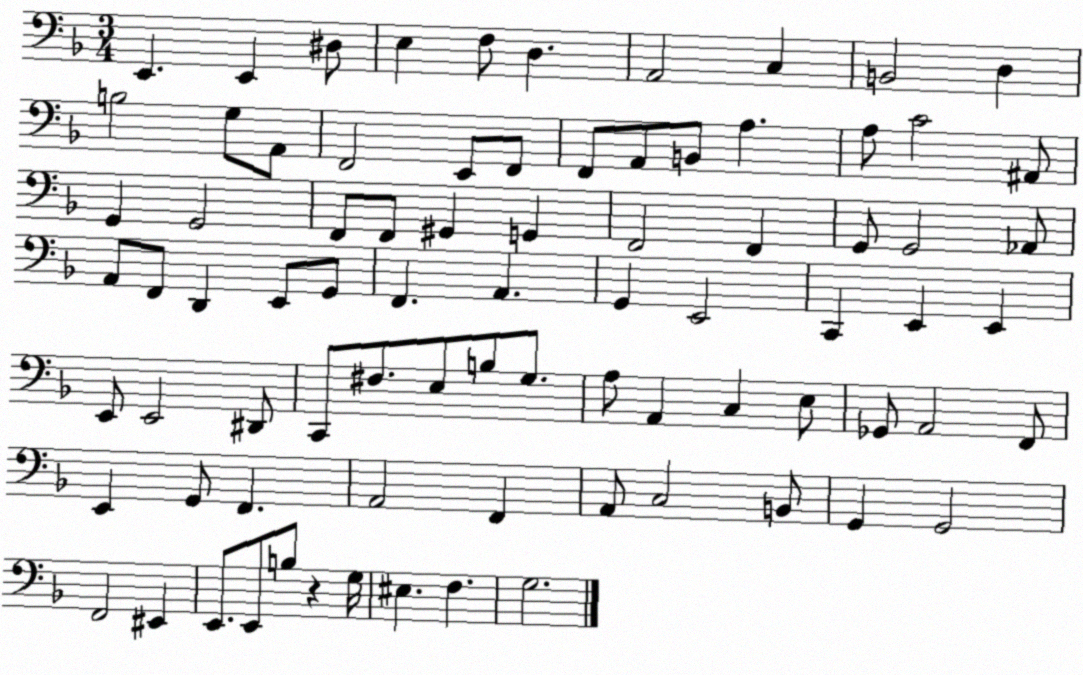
X:1
T:
M:3/4
L:1/8
K:F clef=bass
E,,3 E,,2 ^D, | E,2 F, D,3 | A,,4 C,2 | =B,,4 D,2 |
=B,4 G, A,, | F,,4 E,, F,, | F,, A,, =B,, A,3 | A, C4 ^A,, |
G,,2 G,,4 | F,, F,, ^G,,2 =G,,2 | F,,4 F,,2 | G,, G,,4 _A,, |
A,, F,, D,,2 E,, G,, | F,,3 A,,3 | G,,2 E,,4 | C,,2 E,,2 E,,2 |
E,, E,,4 ^D,, | C,, ^F,3/2 E, =B, G,3/2 | A, A,,2 C,2 E, | _G,, A,,4 F,, |
E,,2 G,, F,,3 | A,,4 F,,2 | A,, C,4 =B,, | G,,2 G,,4 |
F,,4 ^E,,2 | E,,3/2 E,, =B, z2 G,/2 | ^E,3 F,3 | G,6 |]